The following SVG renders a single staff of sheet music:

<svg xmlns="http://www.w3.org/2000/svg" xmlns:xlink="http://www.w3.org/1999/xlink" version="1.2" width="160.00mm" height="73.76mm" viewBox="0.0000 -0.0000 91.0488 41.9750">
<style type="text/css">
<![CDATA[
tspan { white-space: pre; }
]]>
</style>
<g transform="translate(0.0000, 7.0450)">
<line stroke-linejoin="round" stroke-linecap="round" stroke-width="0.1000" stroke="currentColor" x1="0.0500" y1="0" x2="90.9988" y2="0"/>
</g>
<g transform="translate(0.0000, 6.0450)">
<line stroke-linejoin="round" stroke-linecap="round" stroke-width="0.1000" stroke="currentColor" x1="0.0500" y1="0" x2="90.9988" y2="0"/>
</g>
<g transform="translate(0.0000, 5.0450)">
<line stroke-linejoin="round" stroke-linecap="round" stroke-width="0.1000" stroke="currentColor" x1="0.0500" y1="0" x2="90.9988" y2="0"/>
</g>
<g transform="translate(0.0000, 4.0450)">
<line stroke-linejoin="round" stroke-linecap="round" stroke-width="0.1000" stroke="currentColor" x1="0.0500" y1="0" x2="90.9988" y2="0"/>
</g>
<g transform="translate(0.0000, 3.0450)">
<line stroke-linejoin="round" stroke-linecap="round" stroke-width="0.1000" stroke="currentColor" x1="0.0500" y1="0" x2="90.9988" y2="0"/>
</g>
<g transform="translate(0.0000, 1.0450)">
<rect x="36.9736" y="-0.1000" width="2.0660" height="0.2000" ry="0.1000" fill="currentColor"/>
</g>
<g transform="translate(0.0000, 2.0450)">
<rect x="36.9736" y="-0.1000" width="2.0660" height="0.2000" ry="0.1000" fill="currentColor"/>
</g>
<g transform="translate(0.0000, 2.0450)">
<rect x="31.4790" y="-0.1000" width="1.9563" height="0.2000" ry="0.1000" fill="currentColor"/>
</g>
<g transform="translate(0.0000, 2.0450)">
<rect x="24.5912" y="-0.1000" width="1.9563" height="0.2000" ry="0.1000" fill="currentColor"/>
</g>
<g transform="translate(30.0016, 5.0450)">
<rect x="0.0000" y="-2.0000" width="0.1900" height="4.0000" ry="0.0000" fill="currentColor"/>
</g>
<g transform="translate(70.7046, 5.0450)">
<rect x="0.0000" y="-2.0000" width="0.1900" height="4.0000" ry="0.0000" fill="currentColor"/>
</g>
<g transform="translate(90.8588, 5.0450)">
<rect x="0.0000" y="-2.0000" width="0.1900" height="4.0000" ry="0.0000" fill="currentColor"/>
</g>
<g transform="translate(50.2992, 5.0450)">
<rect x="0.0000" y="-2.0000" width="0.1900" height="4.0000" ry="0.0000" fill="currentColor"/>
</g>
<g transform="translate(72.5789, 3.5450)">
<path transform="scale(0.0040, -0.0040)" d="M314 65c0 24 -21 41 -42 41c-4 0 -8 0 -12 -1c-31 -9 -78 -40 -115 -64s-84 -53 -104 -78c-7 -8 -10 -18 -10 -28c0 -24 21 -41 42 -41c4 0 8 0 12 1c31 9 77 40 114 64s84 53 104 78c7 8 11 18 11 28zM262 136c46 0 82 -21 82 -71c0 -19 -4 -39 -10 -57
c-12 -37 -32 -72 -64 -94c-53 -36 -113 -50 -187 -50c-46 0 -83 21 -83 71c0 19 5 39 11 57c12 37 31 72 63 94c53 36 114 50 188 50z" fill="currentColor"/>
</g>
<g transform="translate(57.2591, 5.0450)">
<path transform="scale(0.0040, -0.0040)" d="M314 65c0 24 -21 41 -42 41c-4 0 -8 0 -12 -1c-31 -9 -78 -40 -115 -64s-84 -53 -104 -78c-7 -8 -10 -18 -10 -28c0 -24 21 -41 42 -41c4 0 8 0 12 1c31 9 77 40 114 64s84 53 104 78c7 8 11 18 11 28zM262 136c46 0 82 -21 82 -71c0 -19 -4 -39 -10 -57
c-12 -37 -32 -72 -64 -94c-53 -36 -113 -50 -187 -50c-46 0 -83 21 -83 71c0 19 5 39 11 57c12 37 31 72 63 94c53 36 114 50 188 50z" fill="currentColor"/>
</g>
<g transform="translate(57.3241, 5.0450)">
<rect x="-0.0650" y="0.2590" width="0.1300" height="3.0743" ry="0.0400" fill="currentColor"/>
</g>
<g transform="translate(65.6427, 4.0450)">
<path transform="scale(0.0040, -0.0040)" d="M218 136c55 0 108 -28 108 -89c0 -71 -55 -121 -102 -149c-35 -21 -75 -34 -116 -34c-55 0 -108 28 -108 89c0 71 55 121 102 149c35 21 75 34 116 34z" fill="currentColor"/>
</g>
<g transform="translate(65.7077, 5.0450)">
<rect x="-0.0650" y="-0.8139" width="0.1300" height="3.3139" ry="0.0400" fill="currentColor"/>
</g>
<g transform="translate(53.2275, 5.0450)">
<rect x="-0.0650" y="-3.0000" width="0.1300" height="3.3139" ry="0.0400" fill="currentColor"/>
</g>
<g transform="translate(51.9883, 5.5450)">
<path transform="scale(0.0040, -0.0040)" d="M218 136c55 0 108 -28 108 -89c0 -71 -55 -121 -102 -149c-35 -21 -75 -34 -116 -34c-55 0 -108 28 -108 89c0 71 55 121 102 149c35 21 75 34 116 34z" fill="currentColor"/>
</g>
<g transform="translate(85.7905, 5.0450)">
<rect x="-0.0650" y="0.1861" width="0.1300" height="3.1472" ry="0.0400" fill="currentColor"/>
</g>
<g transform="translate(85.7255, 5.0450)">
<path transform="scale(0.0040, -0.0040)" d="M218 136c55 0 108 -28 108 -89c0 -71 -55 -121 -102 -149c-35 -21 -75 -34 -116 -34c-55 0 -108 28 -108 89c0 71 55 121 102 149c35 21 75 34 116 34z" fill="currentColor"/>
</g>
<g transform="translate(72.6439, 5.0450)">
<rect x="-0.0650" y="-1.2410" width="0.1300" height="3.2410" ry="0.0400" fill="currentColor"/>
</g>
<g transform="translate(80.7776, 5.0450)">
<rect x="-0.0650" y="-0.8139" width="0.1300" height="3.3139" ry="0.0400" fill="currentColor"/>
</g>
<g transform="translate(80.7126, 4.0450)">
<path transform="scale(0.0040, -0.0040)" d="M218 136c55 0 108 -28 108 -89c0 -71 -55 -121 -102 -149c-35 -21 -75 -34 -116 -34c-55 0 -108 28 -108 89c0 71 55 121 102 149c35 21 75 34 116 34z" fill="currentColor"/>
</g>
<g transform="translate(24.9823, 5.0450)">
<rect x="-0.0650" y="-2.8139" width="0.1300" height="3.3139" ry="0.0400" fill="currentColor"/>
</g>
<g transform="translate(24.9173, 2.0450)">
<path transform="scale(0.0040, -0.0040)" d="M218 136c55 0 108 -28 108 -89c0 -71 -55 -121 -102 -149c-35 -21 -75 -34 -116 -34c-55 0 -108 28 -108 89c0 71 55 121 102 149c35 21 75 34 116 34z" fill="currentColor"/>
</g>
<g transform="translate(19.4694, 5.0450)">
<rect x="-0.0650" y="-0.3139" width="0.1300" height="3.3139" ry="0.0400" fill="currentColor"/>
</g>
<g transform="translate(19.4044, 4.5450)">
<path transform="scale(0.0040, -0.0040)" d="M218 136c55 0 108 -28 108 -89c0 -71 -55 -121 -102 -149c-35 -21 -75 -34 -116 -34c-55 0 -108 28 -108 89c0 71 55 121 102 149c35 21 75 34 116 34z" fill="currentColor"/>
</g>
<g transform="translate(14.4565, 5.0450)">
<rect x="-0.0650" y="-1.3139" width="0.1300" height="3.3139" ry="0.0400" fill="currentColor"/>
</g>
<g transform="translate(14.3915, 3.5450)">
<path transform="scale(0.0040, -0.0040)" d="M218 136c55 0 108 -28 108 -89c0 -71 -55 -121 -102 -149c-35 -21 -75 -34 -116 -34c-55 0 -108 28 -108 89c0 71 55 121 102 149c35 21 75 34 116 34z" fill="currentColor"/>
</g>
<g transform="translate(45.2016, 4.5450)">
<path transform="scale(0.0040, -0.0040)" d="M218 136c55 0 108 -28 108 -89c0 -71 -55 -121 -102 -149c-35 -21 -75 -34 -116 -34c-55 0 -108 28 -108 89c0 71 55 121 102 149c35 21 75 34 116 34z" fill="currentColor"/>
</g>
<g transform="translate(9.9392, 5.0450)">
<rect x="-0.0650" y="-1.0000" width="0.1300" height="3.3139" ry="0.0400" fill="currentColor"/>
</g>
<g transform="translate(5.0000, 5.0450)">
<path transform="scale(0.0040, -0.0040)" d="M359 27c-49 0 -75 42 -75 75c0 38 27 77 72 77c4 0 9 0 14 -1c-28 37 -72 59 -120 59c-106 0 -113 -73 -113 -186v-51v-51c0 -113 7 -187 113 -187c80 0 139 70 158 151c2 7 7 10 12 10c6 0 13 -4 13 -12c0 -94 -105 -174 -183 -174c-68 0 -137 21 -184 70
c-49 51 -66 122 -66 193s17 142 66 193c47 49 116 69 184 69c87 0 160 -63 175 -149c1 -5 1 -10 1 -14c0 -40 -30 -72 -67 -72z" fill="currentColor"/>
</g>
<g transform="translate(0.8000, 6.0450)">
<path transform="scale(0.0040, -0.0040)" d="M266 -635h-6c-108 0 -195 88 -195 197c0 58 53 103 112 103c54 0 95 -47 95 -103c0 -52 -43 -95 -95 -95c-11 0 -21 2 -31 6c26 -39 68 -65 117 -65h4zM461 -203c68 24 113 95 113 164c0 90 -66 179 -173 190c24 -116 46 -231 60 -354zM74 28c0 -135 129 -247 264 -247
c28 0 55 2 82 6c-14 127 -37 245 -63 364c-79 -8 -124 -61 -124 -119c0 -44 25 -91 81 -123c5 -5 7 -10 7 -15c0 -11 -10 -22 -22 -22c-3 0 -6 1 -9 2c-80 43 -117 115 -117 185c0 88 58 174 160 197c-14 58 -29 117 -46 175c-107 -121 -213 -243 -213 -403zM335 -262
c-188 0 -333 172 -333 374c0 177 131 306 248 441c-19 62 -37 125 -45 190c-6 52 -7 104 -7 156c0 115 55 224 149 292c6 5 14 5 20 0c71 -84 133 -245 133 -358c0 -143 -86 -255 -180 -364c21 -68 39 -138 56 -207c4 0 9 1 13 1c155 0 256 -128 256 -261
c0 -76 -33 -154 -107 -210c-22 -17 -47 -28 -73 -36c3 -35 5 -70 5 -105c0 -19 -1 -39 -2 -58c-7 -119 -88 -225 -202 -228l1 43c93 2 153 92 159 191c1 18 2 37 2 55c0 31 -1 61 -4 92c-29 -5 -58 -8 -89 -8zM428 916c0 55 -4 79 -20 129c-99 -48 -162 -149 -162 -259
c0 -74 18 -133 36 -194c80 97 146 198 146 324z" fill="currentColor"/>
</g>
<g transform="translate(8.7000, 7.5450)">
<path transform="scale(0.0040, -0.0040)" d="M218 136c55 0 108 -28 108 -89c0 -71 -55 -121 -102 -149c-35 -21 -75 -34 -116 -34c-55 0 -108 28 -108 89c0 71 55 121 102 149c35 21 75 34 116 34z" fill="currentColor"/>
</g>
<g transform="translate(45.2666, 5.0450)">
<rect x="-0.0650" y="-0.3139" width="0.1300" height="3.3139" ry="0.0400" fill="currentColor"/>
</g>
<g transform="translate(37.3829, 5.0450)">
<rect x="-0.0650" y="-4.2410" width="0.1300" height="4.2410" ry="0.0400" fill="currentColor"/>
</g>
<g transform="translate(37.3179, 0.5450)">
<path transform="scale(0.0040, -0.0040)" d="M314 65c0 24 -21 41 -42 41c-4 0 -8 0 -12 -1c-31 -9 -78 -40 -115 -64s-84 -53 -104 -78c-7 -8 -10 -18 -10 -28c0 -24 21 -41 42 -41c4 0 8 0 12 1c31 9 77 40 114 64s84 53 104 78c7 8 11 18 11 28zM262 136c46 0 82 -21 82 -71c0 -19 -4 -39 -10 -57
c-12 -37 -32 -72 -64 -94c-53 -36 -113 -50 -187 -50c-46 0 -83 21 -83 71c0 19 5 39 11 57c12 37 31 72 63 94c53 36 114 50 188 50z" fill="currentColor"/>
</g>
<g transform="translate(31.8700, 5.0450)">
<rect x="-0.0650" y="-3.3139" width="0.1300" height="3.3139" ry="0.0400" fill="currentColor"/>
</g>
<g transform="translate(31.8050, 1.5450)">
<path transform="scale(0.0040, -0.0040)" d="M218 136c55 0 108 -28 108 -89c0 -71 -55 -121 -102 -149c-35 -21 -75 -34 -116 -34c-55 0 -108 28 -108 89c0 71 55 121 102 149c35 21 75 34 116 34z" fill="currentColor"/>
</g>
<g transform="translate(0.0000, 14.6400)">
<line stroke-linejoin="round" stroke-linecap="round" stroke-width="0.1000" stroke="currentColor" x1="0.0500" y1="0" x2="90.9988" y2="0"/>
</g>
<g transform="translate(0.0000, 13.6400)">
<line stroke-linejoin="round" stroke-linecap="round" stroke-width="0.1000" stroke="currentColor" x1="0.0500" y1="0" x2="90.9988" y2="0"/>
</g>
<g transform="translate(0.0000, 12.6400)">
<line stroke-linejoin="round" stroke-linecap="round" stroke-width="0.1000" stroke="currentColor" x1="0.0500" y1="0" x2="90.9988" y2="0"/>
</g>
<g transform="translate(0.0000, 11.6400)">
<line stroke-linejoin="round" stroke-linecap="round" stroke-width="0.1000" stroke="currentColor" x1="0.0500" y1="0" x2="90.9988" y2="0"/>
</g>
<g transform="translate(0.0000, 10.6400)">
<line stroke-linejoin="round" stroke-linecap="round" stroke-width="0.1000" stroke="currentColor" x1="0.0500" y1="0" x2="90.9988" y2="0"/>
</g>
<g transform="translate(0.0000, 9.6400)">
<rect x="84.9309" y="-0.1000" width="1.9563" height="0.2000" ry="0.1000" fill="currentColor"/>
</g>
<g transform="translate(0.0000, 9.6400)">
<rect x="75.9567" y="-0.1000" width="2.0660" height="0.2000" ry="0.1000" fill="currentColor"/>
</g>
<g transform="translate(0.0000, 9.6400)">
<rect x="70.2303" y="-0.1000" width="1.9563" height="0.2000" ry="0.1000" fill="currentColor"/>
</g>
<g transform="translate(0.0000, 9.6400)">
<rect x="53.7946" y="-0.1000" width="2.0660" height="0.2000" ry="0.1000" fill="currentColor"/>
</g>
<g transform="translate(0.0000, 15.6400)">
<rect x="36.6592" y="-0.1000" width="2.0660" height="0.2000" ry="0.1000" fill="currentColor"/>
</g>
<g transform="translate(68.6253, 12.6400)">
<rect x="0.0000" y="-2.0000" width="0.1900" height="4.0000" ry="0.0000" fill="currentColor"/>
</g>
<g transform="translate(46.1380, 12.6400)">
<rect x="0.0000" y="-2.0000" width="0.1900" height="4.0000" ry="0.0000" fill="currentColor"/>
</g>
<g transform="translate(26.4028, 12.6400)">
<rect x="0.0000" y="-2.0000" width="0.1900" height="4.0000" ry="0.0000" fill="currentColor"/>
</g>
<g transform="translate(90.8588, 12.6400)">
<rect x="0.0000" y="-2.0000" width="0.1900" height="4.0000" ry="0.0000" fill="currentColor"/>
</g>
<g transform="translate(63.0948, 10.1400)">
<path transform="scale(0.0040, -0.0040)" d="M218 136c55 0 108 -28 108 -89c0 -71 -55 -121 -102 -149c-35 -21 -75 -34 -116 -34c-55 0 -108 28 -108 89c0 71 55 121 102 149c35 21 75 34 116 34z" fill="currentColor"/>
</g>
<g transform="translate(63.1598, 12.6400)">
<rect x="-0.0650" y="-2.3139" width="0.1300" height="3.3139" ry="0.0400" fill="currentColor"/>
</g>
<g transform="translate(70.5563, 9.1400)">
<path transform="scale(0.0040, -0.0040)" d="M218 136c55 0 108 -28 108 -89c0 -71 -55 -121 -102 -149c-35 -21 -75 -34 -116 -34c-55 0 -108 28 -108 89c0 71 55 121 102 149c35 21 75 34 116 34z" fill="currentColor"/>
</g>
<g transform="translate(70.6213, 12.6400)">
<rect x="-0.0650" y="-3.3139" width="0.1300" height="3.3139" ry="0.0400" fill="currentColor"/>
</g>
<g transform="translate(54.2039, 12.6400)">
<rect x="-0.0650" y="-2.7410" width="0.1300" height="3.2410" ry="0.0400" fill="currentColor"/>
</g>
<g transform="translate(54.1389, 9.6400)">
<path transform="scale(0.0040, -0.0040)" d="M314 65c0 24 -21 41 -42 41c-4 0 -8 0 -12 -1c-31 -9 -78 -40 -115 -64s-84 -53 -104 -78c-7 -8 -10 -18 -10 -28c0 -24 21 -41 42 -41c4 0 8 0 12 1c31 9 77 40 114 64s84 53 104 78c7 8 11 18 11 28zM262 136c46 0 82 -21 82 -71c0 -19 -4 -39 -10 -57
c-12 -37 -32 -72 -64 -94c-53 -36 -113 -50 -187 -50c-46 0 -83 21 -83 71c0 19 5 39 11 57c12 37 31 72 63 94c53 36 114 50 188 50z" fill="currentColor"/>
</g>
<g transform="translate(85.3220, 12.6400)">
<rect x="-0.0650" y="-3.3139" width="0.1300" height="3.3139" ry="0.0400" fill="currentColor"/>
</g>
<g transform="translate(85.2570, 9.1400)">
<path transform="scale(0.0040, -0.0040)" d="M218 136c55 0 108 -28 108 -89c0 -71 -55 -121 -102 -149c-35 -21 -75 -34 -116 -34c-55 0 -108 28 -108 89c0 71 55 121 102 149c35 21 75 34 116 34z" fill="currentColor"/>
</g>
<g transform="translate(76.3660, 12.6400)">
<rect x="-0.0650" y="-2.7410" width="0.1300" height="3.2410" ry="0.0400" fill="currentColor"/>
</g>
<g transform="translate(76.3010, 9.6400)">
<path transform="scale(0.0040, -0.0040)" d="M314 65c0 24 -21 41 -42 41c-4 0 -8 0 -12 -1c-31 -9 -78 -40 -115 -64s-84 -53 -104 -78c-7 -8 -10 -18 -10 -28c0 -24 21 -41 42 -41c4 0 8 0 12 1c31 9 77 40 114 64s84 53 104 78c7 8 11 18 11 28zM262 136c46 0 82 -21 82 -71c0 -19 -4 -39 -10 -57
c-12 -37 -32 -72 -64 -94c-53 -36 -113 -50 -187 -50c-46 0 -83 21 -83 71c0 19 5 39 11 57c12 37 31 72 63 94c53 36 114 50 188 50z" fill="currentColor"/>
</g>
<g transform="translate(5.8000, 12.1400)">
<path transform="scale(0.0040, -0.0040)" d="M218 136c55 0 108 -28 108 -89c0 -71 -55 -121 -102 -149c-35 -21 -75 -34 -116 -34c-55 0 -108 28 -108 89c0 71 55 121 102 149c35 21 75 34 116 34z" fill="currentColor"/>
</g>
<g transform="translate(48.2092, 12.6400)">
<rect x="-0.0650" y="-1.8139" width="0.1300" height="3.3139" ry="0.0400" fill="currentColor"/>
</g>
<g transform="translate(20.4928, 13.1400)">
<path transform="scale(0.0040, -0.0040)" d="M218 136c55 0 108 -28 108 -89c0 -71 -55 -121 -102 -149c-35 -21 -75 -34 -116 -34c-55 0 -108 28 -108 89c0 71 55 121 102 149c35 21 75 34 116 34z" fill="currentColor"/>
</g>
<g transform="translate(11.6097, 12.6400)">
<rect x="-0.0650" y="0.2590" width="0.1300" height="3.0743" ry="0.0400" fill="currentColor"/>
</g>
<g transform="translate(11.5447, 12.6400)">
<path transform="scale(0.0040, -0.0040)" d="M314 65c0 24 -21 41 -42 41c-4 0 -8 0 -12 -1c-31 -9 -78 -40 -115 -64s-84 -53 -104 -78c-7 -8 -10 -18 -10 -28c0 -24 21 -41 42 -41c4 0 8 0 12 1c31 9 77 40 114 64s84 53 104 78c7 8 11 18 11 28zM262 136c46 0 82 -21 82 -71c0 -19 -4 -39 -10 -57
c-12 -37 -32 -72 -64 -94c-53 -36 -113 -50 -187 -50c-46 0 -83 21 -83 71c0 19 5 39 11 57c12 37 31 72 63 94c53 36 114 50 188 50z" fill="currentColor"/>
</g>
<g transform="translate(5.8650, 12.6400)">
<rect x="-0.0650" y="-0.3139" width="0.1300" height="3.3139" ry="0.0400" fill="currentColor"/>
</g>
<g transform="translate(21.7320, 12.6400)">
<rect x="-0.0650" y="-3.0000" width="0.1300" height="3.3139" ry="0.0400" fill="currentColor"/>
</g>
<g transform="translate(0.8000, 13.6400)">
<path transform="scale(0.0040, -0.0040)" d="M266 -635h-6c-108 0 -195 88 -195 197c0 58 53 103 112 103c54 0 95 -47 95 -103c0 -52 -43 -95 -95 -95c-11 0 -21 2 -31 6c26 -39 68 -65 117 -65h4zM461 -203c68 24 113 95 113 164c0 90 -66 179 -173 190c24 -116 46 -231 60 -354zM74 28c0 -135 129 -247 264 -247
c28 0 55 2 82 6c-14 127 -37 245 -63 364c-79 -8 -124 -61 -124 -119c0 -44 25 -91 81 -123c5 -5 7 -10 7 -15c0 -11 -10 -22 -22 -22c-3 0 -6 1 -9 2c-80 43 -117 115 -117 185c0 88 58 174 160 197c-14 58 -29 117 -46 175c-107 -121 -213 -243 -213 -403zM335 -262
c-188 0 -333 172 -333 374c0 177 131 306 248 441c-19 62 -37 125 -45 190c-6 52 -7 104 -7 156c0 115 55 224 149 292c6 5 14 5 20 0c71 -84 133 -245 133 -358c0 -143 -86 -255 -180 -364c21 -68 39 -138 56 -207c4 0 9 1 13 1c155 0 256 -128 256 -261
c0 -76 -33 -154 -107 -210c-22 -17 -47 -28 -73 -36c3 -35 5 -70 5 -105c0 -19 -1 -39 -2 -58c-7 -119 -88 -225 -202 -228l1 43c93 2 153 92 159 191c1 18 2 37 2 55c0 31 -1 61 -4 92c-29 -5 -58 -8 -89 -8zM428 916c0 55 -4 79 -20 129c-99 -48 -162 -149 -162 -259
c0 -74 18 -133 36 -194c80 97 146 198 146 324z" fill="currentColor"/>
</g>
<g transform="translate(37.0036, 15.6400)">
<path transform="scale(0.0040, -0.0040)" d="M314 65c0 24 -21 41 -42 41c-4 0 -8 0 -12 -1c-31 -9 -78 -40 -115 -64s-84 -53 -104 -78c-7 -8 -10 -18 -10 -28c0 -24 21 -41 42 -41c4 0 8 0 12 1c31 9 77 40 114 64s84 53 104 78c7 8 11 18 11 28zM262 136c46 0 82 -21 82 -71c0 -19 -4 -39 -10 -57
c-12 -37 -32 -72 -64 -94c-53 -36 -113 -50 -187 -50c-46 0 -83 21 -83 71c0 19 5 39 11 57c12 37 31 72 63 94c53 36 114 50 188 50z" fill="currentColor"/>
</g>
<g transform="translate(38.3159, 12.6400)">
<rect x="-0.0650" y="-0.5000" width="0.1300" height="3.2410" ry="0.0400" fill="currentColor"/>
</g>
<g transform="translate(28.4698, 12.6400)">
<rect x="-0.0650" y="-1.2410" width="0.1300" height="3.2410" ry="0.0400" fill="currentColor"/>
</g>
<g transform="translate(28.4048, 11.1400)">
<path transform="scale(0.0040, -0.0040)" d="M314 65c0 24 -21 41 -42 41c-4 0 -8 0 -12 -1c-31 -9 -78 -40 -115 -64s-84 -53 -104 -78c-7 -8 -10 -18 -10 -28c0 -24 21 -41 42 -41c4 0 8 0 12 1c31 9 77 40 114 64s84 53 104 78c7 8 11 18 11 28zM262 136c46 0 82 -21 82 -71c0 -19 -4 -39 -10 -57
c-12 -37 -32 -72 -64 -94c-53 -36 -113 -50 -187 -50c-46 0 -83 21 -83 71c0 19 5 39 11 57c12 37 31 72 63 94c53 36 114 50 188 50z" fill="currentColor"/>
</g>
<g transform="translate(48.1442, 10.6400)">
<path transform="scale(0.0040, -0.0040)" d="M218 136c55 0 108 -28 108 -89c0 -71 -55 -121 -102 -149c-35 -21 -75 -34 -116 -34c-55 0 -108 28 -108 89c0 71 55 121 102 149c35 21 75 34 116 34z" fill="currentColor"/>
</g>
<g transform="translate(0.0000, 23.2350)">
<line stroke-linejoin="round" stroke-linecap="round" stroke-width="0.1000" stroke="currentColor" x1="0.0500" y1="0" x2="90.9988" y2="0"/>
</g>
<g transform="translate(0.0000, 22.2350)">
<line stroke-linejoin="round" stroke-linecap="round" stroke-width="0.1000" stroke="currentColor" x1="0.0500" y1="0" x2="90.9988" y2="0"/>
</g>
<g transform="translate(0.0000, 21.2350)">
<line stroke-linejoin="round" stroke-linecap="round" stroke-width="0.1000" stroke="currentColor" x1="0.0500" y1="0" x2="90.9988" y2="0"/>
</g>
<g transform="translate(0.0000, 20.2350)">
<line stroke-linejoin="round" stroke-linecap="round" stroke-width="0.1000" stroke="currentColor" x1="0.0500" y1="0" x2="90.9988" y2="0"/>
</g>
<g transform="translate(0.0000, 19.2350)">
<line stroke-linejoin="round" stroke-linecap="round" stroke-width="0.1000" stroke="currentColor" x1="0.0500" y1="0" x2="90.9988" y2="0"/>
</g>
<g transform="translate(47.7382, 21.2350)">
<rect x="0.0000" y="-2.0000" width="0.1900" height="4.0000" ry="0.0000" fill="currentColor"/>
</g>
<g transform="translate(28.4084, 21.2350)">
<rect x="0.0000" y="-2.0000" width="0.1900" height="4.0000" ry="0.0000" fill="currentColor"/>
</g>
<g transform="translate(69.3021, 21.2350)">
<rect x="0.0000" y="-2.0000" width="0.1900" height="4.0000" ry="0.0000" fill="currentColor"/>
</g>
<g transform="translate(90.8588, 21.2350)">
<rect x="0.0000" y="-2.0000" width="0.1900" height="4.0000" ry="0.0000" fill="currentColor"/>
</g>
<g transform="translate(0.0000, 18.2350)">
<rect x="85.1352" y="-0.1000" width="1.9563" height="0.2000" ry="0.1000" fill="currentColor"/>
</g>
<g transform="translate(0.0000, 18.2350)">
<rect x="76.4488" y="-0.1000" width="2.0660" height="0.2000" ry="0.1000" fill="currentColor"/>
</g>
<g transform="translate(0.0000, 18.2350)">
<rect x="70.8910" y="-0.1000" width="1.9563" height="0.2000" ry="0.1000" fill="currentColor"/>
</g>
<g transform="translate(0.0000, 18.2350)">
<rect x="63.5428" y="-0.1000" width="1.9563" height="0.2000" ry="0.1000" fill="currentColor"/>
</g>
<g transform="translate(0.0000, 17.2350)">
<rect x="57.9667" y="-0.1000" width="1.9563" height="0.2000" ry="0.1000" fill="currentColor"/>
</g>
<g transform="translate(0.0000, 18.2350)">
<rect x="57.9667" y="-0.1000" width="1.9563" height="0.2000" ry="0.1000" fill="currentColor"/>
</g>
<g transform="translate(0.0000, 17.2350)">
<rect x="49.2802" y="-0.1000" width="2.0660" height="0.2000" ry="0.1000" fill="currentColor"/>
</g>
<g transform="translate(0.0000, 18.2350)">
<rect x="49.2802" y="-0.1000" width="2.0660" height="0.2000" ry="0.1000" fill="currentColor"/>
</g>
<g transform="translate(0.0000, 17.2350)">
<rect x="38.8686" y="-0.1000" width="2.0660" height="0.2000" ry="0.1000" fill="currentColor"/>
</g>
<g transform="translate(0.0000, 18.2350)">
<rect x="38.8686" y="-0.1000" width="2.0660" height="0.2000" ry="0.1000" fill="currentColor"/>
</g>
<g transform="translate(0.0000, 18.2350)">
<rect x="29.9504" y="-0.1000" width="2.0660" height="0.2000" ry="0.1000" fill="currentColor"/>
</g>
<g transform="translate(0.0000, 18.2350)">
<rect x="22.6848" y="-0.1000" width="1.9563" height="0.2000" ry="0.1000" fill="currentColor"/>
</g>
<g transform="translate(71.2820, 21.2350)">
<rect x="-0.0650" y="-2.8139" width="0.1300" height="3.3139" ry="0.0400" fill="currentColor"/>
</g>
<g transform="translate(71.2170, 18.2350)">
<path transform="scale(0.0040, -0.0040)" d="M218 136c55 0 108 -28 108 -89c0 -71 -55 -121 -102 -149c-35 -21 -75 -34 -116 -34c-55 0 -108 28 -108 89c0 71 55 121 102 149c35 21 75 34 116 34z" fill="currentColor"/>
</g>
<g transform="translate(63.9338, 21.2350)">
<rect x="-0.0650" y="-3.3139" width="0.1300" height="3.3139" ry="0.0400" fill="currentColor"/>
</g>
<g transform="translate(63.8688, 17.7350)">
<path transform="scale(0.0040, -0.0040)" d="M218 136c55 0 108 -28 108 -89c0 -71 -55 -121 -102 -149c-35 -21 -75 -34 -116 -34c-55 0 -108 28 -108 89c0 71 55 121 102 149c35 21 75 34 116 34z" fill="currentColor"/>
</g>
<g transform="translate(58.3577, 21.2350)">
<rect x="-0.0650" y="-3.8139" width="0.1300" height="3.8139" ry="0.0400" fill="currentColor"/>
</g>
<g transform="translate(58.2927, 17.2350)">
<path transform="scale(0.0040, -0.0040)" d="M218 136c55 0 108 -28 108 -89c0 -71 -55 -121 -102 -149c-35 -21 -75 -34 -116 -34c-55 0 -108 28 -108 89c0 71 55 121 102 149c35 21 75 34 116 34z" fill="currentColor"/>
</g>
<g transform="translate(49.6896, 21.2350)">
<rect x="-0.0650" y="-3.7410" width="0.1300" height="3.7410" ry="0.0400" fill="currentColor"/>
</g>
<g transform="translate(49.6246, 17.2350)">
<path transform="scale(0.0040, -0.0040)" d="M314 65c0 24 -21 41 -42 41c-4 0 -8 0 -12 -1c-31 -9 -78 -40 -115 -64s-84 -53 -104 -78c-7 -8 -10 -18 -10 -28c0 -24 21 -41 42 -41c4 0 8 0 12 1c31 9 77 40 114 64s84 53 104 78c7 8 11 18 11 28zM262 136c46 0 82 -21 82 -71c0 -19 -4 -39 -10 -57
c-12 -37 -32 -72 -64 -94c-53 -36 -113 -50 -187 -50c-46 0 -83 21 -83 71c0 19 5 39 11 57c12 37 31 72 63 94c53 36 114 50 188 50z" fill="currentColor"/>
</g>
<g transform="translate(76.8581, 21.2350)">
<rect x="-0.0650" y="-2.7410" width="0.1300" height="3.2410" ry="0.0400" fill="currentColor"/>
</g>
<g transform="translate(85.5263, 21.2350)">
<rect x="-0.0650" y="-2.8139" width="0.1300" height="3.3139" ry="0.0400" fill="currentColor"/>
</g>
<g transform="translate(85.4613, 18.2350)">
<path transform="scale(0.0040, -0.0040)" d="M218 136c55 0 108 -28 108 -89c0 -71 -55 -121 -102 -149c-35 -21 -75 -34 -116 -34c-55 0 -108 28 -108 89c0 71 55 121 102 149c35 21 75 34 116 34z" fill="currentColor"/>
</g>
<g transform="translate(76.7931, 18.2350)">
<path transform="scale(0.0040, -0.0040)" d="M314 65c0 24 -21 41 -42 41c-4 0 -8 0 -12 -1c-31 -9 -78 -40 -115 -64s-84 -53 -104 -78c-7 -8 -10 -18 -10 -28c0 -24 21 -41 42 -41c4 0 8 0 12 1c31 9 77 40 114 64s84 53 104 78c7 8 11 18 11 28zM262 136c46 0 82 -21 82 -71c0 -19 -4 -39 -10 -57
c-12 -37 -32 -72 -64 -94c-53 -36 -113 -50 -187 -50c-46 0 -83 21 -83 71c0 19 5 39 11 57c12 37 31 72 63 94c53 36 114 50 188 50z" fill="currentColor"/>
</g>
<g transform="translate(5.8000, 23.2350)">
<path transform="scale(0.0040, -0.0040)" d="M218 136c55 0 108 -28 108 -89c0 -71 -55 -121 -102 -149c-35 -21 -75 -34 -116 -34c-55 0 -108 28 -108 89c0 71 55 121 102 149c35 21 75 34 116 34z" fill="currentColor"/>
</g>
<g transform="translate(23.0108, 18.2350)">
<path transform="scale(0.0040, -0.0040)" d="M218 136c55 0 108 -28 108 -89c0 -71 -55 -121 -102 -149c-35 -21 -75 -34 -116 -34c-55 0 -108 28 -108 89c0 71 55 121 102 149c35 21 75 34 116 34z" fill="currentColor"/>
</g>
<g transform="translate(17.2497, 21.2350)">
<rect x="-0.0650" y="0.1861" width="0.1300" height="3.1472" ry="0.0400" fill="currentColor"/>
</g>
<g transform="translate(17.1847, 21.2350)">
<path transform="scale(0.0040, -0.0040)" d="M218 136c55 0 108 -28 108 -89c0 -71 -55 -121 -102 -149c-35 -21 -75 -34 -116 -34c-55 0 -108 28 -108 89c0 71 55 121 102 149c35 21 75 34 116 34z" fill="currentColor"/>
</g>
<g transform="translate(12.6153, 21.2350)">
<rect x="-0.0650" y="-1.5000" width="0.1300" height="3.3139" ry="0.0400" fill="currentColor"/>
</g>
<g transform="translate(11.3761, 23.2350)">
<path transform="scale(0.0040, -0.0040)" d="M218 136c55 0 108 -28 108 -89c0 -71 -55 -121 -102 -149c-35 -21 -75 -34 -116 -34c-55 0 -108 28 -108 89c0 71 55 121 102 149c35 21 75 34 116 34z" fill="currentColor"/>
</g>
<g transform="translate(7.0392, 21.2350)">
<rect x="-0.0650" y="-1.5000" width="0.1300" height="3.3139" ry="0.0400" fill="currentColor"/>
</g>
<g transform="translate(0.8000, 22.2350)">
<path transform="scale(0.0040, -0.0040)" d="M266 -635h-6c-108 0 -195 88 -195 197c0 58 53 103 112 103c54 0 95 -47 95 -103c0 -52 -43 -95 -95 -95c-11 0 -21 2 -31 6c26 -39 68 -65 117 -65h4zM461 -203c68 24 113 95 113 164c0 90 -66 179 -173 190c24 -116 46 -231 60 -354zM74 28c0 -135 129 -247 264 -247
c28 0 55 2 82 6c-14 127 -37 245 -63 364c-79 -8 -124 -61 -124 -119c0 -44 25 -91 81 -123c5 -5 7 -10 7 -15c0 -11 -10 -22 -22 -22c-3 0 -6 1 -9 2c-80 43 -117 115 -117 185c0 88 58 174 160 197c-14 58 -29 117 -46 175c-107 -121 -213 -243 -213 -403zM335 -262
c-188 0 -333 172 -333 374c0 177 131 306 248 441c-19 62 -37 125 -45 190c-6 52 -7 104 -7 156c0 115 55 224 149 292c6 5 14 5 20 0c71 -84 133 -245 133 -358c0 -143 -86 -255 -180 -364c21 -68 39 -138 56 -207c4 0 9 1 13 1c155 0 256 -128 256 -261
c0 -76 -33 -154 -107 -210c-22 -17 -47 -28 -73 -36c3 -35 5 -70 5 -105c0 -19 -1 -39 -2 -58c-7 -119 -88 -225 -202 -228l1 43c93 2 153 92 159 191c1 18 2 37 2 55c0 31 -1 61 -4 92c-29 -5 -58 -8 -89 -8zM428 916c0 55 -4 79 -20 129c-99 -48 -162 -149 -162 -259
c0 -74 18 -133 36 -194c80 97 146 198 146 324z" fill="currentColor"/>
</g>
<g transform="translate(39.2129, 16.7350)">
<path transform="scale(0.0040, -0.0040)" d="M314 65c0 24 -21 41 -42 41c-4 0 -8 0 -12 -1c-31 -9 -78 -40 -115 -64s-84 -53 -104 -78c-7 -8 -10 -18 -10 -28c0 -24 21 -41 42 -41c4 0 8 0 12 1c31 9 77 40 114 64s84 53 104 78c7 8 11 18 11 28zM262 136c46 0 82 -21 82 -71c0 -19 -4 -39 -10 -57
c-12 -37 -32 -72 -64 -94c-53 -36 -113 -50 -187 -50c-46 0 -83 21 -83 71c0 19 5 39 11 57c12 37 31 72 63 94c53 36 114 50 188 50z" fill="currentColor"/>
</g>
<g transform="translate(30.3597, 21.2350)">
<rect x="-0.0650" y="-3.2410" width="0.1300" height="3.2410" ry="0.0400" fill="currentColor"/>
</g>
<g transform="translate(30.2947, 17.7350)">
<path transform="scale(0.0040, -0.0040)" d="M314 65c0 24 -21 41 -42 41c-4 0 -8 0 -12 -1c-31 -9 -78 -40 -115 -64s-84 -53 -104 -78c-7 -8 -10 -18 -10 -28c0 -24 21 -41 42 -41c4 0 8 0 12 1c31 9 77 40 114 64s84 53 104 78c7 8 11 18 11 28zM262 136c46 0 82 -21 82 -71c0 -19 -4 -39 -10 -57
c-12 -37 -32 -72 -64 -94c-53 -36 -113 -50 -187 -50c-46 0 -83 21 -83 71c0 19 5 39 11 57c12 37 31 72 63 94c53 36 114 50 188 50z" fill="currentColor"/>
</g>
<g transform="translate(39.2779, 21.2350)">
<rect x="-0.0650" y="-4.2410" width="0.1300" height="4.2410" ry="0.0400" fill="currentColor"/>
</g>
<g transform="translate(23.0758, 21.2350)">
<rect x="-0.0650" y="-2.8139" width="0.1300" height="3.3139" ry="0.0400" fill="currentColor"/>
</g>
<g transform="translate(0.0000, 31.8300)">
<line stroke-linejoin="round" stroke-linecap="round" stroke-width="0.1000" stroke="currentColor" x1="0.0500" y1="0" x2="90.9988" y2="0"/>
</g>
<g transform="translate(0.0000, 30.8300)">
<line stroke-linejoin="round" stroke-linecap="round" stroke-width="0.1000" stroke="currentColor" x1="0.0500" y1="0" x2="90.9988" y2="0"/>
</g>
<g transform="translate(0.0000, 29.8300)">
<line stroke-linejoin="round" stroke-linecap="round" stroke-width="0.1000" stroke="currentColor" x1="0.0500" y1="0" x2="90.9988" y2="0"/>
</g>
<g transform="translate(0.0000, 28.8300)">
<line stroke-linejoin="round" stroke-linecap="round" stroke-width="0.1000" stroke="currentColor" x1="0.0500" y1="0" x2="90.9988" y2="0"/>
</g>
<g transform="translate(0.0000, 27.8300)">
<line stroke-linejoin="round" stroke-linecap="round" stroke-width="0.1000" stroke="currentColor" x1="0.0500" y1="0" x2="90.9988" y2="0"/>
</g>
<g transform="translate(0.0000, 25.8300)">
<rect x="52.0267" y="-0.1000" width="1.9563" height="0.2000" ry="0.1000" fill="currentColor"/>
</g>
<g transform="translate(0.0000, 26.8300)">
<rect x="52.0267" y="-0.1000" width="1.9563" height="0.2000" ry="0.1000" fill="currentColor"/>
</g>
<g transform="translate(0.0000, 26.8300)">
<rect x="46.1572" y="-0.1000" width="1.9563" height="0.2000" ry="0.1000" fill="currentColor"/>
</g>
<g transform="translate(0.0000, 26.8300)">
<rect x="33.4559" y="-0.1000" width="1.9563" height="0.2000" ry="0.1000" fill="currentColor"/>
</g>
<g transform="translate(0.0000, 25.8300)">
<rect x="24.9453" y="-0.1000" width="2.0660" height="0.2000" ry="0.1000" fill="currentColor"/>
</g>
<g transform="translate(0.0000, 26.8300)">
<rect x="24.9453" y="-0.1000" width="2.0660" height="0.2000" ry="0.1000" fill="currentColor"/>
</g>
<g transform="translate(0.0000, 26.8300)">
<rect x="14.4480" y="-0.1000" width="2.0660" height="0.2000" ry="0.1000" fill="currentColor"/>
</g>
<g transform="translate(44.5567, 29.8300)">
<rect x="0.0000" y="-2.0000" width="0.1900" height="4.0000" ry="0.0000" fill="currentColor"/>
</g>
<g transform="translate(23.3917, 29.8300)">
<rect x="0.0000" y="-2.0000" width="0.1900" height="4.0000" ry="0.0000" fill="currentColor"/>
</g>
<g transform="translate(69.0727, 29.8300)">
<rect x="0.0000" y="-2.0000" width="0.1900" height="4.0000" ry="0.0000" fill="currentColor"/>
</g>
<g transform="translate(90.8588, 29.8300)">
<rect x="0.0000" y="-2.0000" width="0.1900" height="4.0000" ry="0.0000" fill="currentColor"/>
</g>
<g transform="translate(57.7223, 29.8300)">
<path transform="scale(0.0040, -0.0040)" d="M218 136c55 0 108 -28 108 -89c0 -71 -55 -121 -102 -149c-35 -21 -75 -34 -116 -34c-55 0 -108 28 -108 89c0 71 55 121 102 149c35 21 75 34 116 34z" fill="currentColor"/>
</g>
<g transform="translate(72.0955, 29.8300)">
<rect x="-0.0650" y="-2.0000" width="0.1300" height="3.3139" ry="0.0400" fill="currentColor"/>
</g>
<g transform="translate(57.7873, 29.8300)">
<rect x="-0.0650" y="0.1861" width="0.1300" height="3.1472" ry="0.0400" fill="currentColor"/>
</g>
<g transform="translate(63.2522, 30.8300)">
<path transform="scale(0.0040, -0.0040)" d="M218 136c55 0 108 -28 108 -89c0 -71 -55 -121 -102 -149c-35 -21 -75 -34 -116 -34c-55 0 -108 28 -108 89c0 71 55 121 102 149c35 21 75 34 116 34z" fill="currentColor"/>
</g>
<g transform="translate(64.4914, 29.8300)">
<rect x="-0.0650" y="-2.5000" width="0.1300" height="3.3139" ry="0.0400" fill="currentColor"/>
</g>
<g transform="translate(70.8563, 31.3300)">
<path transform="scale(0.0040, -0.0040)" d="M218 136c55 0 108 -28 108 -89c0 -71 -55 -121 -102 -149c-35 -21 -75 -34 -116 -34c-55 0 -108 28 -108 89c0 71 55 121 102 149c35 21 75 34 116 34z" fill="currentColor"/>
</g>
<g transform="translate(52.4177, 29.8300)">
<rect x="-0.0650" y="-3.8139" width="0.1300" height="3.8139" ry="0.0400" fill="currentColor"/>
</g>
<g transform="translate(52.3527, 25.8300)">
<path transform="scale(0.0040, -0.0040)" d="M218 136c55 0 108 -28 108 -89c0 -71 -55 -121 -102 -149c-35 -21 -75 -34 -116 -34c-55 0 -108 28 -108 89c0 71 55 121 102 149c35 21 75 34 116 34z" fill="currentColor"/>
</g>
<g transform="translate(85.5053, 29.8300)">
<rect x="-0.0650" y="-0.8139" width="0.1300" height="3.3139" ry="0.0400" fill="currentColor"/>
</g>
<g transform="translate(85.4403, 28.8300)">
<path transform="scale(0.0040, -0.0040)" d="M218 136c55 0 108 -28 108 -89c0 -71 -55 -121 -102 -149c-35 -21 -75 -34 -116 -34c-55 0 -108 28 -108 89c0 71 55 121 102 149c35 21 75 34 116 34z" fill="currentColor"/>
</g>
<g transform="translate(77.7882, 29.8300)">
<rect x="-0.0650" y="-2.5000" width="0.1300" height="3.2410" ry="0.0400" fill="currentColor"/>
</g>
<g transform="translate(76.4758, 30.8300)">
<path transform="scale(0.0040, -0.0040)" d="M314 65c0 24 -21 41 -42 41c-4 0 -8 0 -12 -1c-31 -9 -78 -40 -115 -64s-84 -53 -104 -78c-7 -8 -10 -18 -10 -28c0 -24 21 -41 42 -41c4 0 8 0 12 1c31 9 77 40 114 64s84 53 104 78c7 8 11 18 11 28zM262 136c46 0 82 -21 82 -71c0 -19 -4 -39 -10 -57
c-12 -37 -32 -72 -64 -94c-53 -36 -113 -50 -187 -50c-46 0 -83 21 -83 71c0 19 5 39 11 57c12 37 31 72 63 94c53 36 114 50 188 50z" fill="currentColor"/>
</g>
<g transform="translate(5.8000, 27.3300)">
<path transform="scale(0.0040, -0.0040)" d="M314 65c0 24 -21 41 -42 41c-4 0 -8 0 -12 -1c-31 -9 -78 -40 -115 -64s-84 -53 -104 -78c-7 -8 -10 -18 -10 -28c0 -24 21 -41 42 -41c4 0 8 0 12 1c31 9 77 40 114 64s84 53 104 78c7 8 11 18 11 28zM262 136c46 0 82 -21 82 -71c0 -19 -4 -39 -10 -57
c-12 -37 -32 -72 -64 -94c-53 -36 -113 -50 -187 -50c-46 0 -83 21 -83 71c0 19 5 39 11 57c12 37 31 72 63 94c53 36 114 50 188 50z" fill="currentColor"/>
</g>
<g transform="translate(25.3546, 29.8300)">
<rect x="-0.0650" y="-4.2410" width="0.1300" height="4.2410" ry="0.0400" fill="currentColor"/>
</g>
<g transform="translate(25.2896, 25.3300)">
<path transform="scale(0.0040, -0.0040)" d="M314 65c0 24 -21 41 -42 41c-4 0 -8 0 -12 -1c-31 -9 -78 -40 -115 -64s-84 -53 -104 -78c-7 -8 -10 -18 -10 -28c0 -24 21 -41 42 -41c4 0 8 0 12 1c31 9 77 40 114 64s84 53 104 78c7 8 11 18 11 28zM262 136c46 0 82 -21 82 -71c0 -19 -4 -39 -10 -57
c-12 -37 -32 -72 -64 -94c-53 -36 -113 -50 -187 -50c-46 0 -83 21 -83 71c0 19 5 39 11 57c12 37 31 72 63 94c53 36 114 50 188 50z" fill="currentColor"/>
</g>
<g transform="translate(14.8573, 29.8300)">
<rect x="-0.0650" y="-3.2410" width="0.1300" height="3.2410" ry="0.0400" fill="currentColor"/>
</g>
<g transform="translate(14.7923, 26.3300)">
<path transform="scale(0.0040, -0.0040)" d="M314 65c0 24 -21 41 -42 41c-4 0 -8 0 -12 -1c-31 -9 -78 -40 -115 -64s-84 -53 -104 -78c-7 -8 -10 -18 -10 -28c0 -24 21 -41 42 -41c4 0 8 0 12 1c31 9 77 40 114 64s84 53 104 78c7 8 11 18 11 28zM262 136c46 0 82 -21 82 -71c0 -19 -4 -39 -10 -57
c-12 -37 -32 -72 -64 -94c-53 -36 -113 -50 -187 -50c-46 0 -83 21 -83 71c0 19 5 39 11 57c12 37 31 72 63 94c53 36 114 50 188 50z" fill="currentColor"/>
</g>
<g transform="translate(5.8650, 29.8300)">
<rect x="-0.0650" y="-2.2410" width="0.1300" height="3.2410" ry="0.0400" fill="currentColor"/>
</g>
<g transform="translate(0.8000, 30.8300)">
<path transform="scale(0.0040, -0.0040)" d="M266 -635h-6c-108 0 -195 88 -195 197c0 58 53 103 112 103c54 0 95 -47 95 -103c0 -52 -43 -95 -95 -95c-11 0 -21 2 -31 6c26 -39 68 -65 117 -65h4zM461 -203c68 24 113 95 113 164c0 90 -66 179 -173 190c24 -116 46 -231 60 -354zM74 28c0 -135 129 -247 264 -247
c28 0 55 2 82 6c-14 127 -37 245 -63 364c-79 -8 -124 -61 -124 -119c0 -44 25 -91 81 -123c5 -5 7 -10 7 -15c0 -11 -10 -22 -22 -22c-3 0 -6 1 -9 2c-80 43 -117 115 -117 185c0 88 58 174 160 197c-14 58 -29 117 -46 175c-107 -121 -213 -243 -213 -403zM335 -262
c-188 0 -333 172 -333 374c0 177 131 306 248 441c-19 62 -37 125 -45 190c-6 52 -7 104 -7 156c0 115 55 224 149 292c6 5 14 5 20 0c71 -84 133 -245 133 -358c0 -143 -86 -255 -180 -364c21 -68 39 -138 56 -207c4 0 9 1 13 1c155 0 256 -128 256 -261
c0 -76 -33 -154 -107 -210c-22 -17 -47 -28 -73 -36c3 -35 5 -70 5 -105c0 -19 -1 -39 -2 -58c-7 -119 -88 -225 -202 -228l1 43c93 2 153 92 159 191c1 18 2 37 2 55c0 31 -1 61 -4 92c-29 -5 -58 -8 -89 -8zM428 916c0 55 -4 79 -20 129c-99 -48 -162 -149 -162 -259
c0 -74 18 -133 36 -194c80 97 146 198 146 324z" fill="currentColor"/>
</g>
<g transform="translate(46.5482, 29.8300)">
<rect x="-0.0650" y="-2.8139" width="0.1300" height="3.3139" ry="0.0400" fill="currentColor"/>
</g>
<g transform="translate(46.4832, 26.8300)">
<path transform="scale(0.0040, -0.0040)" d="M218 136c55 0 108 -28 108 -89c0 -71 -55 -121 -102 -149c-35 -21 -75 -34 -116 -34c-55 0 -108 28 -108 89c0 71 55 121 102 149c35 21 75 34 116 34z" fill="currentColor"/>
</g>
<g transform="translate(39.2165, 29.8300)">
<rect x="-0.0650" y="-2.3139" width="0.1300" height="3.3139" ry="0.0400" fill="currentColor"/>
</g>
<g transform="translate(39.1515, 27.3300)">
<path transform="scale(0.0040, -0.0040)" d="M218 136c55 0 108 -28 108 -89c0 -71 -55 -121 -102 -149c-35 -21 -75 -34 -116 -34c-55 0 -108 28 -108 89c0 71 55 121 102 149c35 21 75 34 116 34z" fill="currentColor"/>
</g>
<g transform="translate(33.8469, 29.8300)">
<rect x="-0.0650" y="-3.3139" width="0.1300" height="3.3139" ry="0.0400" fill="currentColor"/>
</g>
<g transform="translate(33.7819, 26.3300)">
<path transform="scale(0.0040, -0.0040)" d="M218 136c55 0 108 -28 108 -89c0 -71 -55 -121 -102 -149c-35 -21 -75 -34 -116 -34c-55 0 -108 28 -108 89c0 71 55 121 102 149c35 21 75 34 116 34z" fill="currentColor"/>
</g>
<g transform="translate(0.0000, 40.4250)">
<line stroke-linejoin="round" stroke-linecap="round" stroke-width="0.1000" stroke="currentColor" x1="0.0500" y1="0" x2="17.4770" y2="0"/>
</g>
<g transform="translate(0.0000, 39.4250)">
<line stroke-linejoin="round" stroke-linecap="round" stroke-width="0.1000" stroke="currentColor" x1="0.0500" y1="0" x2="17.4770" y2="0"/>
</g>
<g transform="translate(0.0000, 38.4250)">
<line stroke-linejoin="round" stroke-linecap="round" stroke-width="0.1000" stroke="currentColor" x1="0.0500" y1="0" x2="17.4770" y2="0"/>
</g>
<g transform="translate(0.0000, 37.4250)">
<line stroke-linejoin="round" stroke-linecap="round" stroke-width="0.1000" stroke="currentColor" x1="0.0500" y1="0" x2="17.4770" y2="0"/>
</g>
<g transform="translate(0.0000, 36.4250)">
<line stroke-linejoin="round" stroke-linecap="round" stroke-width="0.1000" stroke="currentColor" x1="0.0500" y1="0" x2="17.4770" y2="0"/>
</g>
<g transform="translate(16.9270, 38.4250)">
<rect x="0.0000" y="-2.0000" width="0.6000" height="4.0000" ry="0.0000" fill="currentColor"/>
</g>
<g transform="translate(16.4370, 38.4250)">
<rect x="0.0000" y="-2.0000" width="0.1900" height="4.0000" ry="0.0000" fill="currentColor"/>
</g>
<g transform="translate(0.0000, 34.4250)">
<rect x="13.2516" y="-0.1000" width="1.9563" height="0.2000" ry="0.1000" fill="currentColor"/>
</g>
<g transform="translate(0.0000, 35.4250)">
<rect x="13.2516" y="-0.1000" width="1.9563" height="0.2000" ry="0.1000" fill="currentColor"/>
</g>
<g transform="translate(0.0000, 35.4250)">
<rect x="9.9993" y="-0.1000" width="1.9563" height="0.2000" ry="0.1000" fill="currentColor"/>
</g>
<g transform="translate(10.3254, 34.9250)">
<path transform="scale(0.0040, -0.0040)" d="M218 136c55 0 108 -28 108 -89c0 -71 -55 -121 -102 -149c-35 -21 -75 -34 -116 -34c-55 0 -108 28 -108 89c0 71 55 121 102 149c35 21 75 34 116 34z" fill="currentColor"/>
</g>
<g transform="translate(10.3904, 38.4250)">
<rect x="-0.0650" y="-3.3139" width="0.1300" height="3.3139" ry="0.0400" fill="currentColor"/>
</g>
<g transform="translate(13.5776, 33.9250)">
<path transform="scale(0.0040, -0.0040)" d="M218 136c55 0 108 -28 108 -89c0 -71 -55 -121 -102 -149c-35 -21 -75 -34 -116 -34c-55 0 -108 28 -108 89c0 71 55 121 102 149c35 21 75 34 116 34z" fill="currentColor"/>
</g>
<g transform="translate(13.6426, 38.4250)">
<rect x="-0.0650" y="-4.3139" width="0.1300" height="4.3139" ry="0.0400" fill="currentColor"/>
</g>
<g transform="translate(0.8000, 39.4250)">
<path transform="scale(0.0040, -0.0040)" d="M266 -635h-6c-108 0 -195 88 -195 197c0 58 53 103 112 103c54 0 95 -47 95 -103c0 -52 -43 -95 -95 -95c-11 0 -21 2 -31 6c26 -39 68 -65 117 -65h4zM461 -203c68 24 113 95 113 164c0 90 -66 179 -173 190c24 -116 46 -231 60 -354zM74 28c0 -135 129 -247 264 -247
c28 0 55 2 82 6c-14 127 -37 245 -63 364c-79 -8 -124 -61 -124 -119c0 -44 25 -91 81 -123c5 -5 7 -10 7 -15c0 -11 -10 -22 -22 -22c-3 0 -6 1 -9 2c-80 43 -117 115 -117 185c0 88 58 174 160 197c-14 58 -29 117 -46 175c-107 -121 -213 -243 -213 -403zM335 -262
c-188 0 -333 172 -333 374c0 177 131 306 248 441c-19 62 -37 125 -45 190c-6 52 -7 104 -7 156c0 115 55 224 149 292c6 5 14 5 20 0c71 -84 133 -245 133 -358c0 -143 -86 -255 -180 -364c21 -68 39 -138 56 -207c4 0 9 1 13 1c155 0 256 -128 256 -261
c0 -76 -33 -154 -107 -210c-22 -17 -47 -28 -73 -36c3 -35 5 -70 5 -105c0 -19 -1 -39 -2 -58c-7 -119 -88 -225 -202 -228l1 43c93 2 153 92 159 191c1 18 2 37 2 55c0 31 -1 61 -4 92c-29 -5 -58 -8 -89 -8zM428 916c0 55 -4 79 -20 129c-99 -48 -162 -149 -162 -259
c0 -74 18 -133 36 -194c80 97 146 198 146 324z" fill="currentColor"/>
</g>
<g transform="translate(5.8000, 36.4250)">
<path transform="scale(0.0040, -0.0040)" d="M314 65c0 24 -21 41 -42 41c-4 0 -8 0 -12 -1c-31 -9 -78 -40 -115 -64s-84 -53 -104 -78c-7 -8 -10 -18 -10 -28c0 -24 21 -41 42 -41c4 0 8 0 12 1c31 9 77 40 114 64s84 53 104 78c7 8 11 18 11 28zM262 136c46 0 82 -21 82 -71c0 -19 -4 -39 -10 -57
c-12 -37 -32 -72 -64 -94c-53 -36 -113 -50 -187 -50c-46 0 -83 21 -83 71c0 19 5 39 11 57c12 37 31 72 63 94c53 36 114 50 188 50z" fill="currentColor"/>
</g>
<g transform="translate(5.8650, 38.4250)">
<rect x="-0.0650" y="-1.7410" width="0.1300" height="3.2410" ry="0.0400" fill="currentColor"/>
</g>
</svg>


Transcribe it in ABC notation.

X:1
T:
M:C
L:1/8
K:C
D2 e2 c2 a2 | b2 d'4 c2 | A2 B4 d2 | e4 d2 B2 |
c2 B4 A2 | e4 C4 | f2 a4 g2 | b2 a4 b2 |
E2 E2 B2 a2 | b4 d'4 | c'4 c'2 b2 | a2 a4 a2 |
g4 b4 | d'4 b2 g2 | a2 c'2 B2 G2 | F2 G4 d2 |
f4 b2 d'2 |]